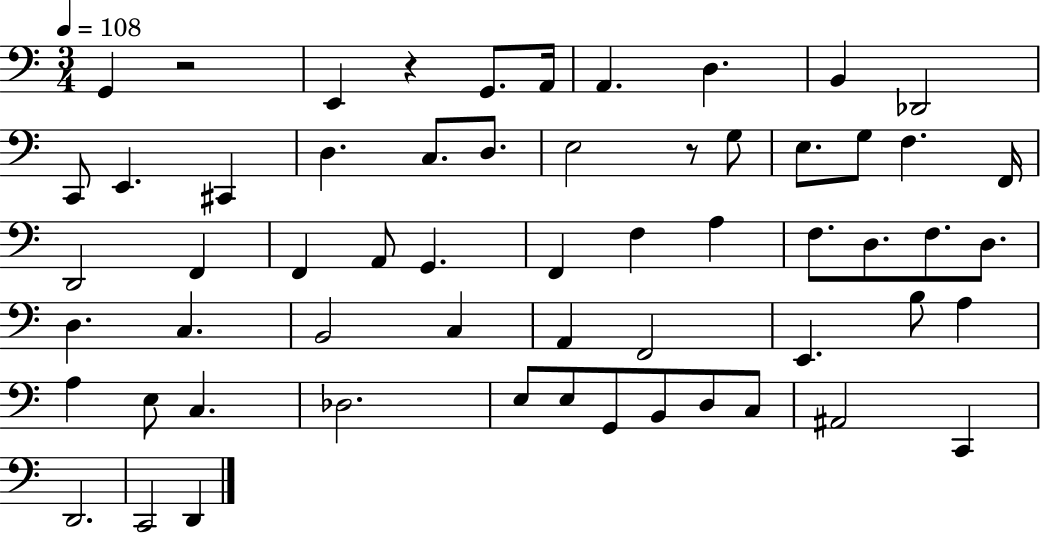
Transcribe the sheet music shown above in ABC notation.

X:1
T:
M:3/4
L:1/8
Q:1/4=108
K:C clef=bass
G,,2 z4 | E,,2 z2 G,,3/2 A,,/2 | A,,3 D,3 | B,,2 _D,,4 |
C,, E,,3 ^C,,2 | D,3 C,3/2 D,3/2 | E,4 z G, | E,3/2 G, F,3 F,,/2 |
D,,4 F,,2 | F,,2 A,, G,,3 | F,,2 F,2 A,2 | F,3/2 D,3/2 F,3/2 D,3/2 |
D,3 C,3 | B,,4 C,2 | A,,2 F,,4 | E,,3 B, A,2 |
A,2 E, C,3 | _D,6 | E, E, G,, B,, D, C, | ^A,,4 C,,2 |
D,,6 | C,,4 D,,2 |]